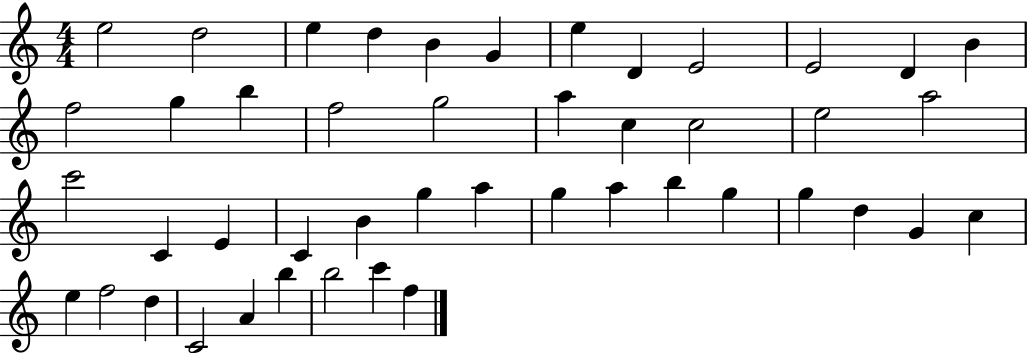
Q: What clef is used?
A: treble